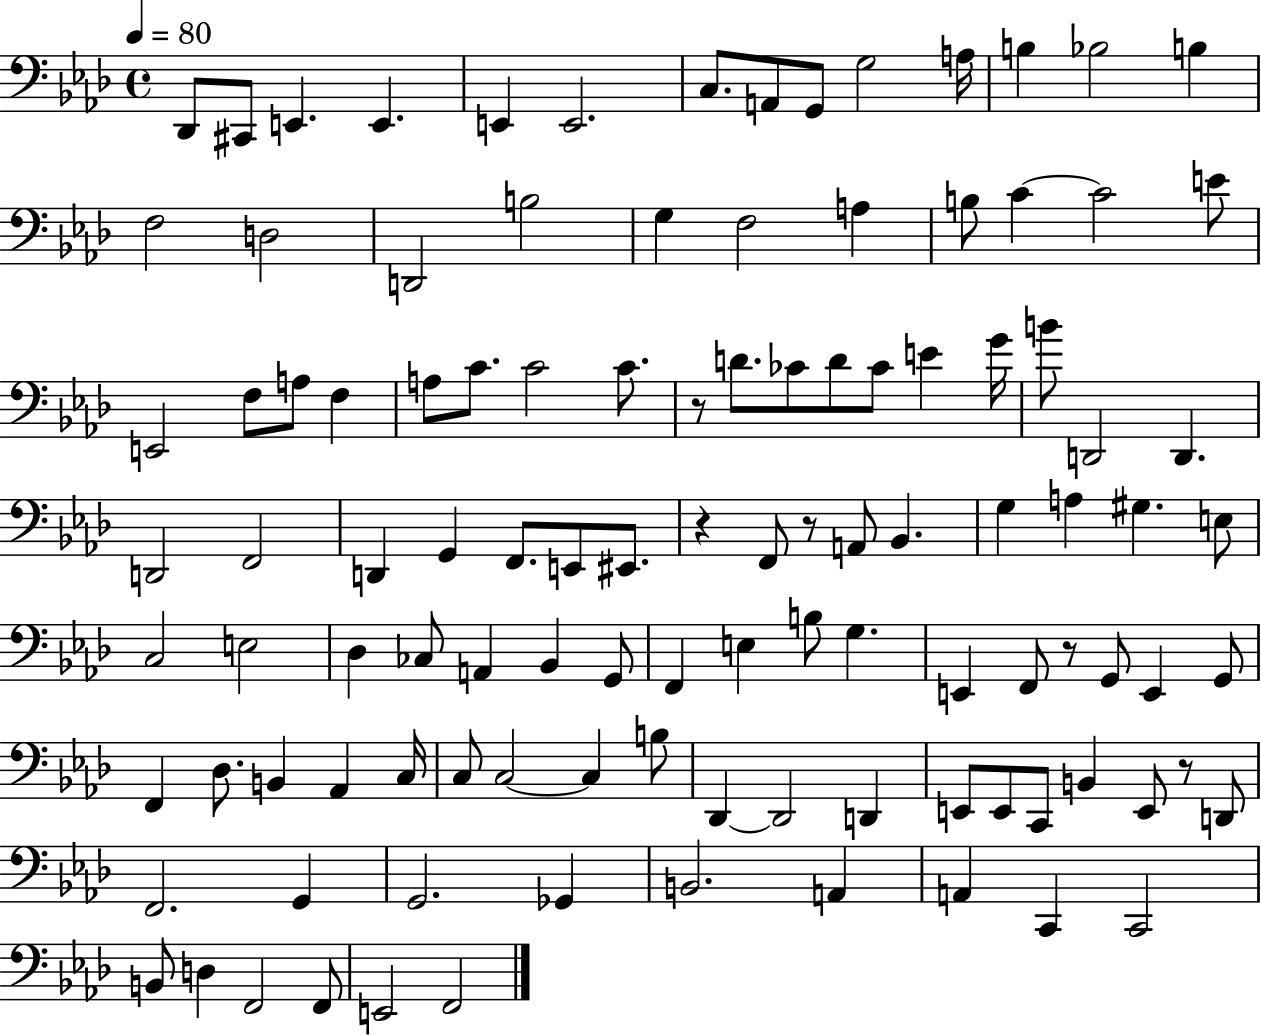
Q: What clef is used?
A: bass